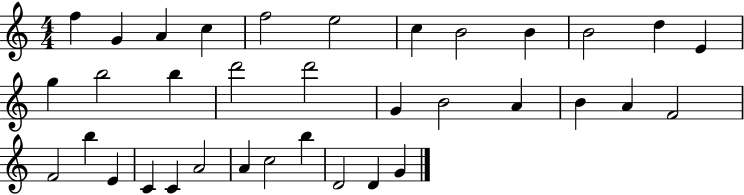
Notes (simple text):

F5/q G4/q A4/q C5/q F5/h E5/h C5/q B4/h B4/q B4/h D5/q E4/q G5/q B5/h B5/q D6/h D6/h G4/q B4/h A4/q B4/q A4/q F4/h F4/h B5/q E4/q C4/q C4/q A4/h A4/q C5/h B5/q D4/h D4/q G4/q